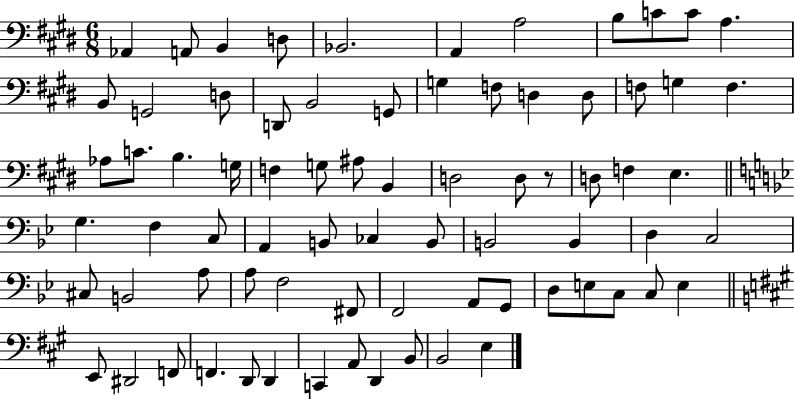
Ab2/q A2/e B2/q D3/e Bb2/h. A2/q A3/h B3/e C4/e C4/e A3/q. B2/e G2/h D3/e D2/e B2/h G2/e G3/q F3/e D3/q D3/e F3/e G3/q F3/q. Ab3/e C4/e. B3/q. G3/s F3/q G3/e A#3/e B2/q D3/h D3/e R/e D3/e F3/q E3/q. G3/q. F3/q C3/e A2/q B2/e Cb3/q B2/e B2/h B2/q D3/q C3/h C#3/e B2/h A3/e A3/e F3/h F#2/e F2/h A2/e G2/e D3/e E3/e C3/e C3/e E3/q E2/e D#2/h F2/e F2/q. D2/e D2/q C2/q A2/e D2/q B2/e B2/h E3/q